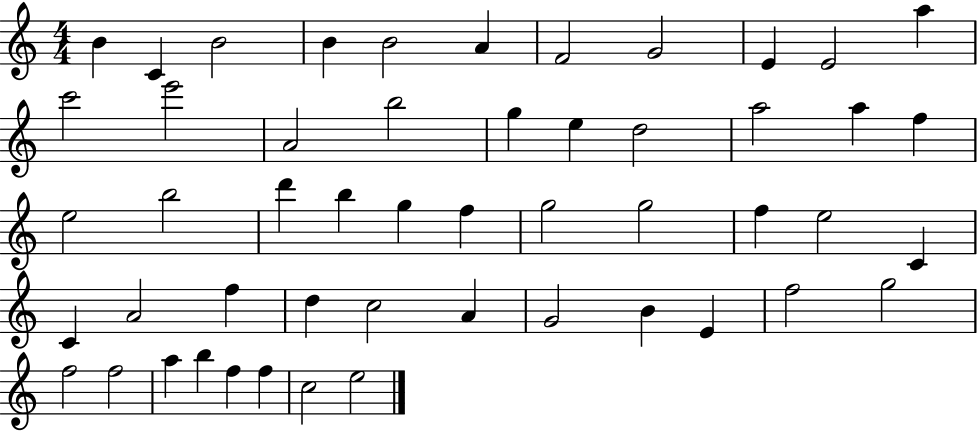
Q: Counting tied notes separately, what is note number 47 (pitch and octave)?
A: B5